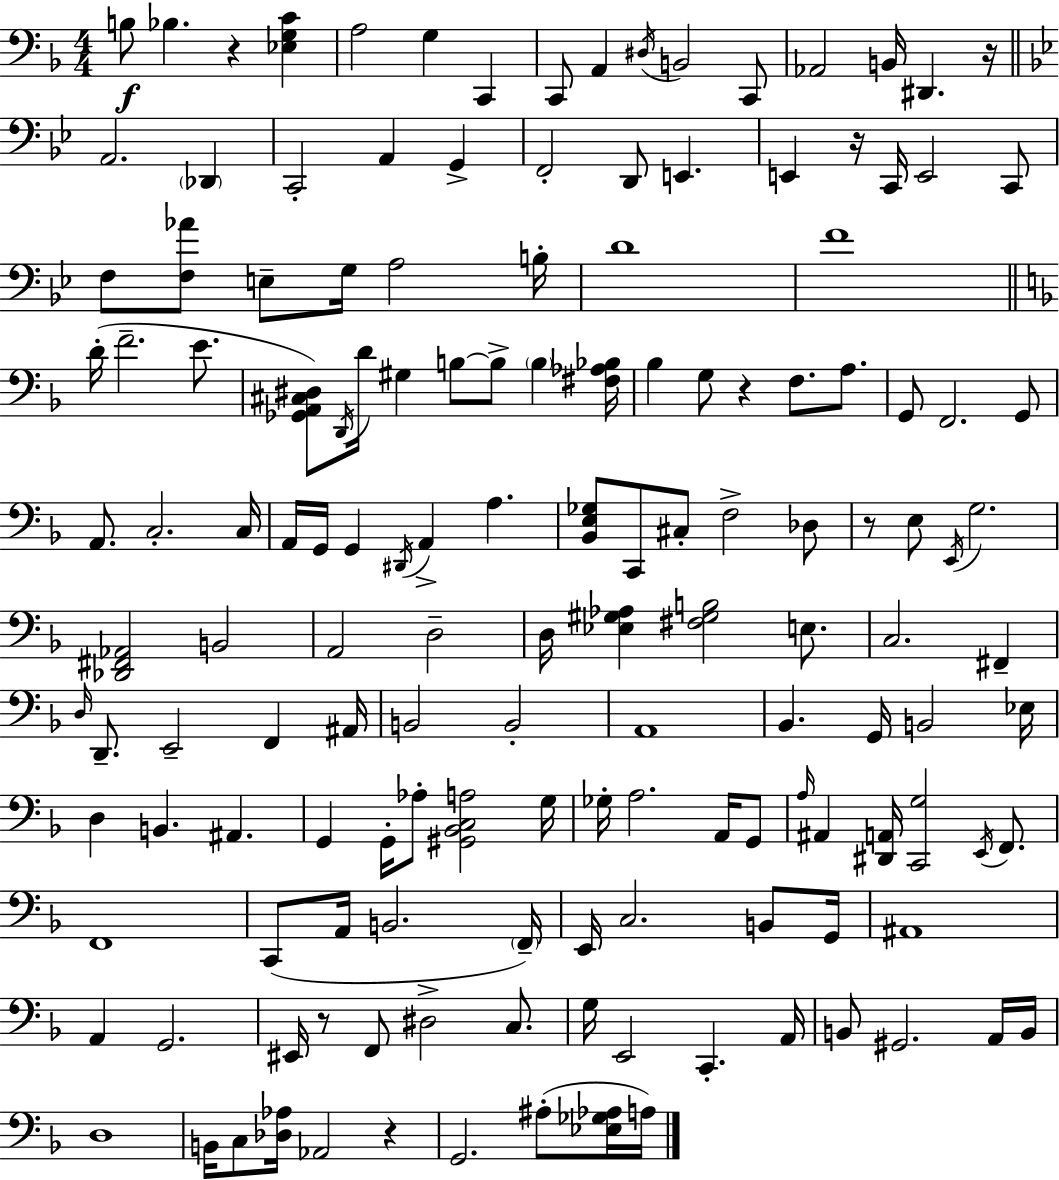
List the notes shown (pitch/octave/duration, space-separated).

B3/e Bb3/q. R/q [Eb3,G3,C4]/q A3/h G3/q C2/q C2/e A2/q {D#3/s} B2/h C2/e Ab2/h B2/s D#2/q. R/s A2/h. Db2/q C2/h A2/q G2/q F2/h D2/e E2/q. E2/q R/s C2/s E2/h C2/e F3/e [F3,Ab4]/e E3/e G3/s A3/h B3/s D4/w F4/w D4/s F4/h. E4/e. [Gb2,A2,C#3,D#3]/e {D2/s} D4/s G#3/q B3/e B3/e B3/q [F#3,Ab3,Bb3]/s Bb3/q G3/e R/q F3/e. A3/e. G2/e F2/h. G2/e A2/e. C3/h. C3/s A2/s G2/s G2/q {D#2/s} A2/q A3/q. [Bb2,E3,Gb3]/e C2/e C#3/e F3/h Db3/e R/e E3/e {E2/s} G3/h. [Db2,F#2,Ab2]/h B2/h A2/h D3/h D3/s [Eb3,G#3,Ab3]/q [F#3,G#3,B3]/h E3/e. C3/h. F#2/q {D3/s} D2/e. E2/h F2/q A#2/s B2/h B2/h A2/w Bb2/q. G2/s B2/h Eb3/s D3/q B2/q. A#2/q. G2/q G2/s Ab3/e [G#2,Bb2,C3,A3]/h G3/s Gb3/s A3/h. A2/s G2/e {A3/s} A#2/q [D#2,A2]/s [C2,G3]/h {E2/s} F2/e. F2/w C2/e A2/s B2/h. F2/s E2/s C3/h. B2/e G2/s A#2/w A2/q G2/h. E#2/s R/e F2/e D#3/h C3/e. G3/s E2/h C2/q. A2/s B2/e G#2/h. A2/s B2/s D3/w B2/s C3/e [Db3,Ab3]/s Ab2/h R/q G2/h. A#3/e [Eb3,Gb3,Ab3]/s A3/s